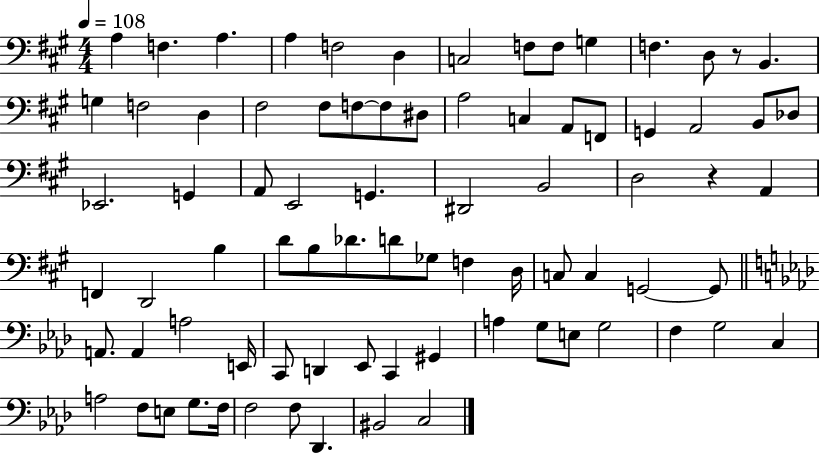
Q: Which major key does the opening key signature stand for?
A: A major